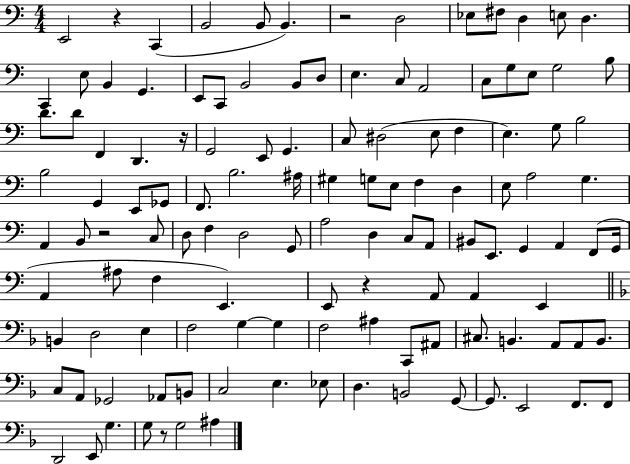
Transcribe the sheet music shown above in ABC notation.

X:1
T:
M:4/4
L:1/8
K:C clef=bass
E,,4 z2 (C,,2 | B,,4 B,, B,,3) | z4 D,4 | _E, ^F, D,2 =E, D,3 |
C,,2 E, B,,2 G,,3 | E,, C,, B,,4 B,, D, | E,3 C, A,,4 | C, G, E, G,4 B, |
D3/2 D F,,2 D,,3 z/2 | G,,4 E,, G,,3 | C, (^D,4 E, F,2 | E,3) G, B,4 |
B,4 G,,2 E,, _G,, | F,,3/2 B,6 ^A,/2 | ^G,2 =G, E, F,2 D,2 | E, A,4 G,3 |
A,,2 B,, z4 C, | D, F,2 D,4 G,, | A,4 D,2 C, A,, | ^B,, E,,3/2 G,,2 A,,2 (F,, G,,/2 |
A,,2 ^A, F,2 E,,3) | E,, z2 A,, A,,2 E,,2 ||
K:Dm clef=bass
=B,,2 D,4 E,2 | F,4 G,2- G,2 | F,4 ^A,2 C,, ^A,, | ^C,3/2 =B,,3 A,, A,, =B,,3/2 |
C, A,, _G,,4 _A,, =B,, | C,4 E,3 _E, | D,3 =B,,4 G,,- | G,,3/2 E,,4 F,,3/2 F,, |
D,,4 E,, G,3 | G, z G,4 ^A,2 |]